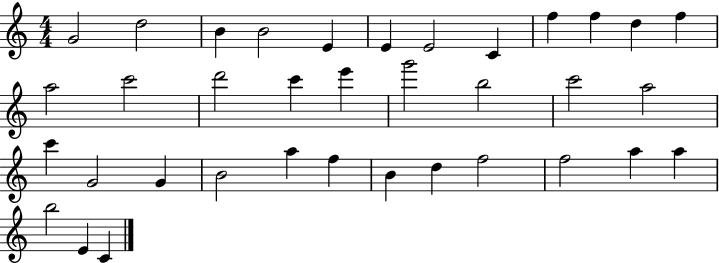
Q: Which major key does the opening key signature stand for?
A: C major